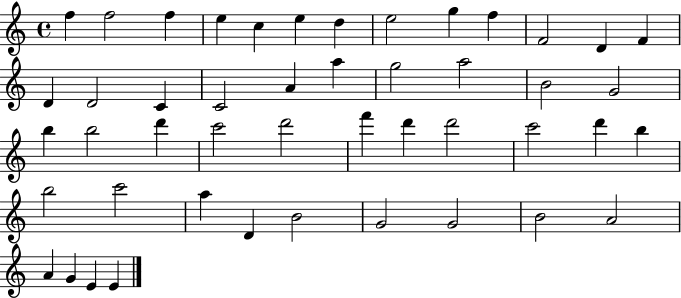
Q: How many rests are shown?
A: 0